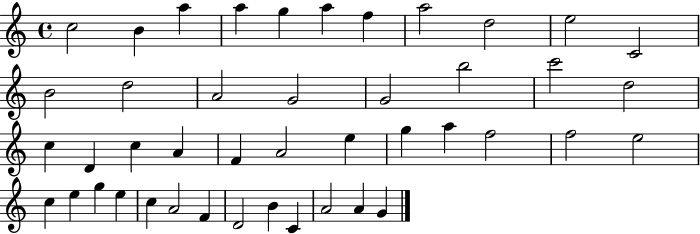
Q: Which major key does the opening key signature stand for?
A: C major